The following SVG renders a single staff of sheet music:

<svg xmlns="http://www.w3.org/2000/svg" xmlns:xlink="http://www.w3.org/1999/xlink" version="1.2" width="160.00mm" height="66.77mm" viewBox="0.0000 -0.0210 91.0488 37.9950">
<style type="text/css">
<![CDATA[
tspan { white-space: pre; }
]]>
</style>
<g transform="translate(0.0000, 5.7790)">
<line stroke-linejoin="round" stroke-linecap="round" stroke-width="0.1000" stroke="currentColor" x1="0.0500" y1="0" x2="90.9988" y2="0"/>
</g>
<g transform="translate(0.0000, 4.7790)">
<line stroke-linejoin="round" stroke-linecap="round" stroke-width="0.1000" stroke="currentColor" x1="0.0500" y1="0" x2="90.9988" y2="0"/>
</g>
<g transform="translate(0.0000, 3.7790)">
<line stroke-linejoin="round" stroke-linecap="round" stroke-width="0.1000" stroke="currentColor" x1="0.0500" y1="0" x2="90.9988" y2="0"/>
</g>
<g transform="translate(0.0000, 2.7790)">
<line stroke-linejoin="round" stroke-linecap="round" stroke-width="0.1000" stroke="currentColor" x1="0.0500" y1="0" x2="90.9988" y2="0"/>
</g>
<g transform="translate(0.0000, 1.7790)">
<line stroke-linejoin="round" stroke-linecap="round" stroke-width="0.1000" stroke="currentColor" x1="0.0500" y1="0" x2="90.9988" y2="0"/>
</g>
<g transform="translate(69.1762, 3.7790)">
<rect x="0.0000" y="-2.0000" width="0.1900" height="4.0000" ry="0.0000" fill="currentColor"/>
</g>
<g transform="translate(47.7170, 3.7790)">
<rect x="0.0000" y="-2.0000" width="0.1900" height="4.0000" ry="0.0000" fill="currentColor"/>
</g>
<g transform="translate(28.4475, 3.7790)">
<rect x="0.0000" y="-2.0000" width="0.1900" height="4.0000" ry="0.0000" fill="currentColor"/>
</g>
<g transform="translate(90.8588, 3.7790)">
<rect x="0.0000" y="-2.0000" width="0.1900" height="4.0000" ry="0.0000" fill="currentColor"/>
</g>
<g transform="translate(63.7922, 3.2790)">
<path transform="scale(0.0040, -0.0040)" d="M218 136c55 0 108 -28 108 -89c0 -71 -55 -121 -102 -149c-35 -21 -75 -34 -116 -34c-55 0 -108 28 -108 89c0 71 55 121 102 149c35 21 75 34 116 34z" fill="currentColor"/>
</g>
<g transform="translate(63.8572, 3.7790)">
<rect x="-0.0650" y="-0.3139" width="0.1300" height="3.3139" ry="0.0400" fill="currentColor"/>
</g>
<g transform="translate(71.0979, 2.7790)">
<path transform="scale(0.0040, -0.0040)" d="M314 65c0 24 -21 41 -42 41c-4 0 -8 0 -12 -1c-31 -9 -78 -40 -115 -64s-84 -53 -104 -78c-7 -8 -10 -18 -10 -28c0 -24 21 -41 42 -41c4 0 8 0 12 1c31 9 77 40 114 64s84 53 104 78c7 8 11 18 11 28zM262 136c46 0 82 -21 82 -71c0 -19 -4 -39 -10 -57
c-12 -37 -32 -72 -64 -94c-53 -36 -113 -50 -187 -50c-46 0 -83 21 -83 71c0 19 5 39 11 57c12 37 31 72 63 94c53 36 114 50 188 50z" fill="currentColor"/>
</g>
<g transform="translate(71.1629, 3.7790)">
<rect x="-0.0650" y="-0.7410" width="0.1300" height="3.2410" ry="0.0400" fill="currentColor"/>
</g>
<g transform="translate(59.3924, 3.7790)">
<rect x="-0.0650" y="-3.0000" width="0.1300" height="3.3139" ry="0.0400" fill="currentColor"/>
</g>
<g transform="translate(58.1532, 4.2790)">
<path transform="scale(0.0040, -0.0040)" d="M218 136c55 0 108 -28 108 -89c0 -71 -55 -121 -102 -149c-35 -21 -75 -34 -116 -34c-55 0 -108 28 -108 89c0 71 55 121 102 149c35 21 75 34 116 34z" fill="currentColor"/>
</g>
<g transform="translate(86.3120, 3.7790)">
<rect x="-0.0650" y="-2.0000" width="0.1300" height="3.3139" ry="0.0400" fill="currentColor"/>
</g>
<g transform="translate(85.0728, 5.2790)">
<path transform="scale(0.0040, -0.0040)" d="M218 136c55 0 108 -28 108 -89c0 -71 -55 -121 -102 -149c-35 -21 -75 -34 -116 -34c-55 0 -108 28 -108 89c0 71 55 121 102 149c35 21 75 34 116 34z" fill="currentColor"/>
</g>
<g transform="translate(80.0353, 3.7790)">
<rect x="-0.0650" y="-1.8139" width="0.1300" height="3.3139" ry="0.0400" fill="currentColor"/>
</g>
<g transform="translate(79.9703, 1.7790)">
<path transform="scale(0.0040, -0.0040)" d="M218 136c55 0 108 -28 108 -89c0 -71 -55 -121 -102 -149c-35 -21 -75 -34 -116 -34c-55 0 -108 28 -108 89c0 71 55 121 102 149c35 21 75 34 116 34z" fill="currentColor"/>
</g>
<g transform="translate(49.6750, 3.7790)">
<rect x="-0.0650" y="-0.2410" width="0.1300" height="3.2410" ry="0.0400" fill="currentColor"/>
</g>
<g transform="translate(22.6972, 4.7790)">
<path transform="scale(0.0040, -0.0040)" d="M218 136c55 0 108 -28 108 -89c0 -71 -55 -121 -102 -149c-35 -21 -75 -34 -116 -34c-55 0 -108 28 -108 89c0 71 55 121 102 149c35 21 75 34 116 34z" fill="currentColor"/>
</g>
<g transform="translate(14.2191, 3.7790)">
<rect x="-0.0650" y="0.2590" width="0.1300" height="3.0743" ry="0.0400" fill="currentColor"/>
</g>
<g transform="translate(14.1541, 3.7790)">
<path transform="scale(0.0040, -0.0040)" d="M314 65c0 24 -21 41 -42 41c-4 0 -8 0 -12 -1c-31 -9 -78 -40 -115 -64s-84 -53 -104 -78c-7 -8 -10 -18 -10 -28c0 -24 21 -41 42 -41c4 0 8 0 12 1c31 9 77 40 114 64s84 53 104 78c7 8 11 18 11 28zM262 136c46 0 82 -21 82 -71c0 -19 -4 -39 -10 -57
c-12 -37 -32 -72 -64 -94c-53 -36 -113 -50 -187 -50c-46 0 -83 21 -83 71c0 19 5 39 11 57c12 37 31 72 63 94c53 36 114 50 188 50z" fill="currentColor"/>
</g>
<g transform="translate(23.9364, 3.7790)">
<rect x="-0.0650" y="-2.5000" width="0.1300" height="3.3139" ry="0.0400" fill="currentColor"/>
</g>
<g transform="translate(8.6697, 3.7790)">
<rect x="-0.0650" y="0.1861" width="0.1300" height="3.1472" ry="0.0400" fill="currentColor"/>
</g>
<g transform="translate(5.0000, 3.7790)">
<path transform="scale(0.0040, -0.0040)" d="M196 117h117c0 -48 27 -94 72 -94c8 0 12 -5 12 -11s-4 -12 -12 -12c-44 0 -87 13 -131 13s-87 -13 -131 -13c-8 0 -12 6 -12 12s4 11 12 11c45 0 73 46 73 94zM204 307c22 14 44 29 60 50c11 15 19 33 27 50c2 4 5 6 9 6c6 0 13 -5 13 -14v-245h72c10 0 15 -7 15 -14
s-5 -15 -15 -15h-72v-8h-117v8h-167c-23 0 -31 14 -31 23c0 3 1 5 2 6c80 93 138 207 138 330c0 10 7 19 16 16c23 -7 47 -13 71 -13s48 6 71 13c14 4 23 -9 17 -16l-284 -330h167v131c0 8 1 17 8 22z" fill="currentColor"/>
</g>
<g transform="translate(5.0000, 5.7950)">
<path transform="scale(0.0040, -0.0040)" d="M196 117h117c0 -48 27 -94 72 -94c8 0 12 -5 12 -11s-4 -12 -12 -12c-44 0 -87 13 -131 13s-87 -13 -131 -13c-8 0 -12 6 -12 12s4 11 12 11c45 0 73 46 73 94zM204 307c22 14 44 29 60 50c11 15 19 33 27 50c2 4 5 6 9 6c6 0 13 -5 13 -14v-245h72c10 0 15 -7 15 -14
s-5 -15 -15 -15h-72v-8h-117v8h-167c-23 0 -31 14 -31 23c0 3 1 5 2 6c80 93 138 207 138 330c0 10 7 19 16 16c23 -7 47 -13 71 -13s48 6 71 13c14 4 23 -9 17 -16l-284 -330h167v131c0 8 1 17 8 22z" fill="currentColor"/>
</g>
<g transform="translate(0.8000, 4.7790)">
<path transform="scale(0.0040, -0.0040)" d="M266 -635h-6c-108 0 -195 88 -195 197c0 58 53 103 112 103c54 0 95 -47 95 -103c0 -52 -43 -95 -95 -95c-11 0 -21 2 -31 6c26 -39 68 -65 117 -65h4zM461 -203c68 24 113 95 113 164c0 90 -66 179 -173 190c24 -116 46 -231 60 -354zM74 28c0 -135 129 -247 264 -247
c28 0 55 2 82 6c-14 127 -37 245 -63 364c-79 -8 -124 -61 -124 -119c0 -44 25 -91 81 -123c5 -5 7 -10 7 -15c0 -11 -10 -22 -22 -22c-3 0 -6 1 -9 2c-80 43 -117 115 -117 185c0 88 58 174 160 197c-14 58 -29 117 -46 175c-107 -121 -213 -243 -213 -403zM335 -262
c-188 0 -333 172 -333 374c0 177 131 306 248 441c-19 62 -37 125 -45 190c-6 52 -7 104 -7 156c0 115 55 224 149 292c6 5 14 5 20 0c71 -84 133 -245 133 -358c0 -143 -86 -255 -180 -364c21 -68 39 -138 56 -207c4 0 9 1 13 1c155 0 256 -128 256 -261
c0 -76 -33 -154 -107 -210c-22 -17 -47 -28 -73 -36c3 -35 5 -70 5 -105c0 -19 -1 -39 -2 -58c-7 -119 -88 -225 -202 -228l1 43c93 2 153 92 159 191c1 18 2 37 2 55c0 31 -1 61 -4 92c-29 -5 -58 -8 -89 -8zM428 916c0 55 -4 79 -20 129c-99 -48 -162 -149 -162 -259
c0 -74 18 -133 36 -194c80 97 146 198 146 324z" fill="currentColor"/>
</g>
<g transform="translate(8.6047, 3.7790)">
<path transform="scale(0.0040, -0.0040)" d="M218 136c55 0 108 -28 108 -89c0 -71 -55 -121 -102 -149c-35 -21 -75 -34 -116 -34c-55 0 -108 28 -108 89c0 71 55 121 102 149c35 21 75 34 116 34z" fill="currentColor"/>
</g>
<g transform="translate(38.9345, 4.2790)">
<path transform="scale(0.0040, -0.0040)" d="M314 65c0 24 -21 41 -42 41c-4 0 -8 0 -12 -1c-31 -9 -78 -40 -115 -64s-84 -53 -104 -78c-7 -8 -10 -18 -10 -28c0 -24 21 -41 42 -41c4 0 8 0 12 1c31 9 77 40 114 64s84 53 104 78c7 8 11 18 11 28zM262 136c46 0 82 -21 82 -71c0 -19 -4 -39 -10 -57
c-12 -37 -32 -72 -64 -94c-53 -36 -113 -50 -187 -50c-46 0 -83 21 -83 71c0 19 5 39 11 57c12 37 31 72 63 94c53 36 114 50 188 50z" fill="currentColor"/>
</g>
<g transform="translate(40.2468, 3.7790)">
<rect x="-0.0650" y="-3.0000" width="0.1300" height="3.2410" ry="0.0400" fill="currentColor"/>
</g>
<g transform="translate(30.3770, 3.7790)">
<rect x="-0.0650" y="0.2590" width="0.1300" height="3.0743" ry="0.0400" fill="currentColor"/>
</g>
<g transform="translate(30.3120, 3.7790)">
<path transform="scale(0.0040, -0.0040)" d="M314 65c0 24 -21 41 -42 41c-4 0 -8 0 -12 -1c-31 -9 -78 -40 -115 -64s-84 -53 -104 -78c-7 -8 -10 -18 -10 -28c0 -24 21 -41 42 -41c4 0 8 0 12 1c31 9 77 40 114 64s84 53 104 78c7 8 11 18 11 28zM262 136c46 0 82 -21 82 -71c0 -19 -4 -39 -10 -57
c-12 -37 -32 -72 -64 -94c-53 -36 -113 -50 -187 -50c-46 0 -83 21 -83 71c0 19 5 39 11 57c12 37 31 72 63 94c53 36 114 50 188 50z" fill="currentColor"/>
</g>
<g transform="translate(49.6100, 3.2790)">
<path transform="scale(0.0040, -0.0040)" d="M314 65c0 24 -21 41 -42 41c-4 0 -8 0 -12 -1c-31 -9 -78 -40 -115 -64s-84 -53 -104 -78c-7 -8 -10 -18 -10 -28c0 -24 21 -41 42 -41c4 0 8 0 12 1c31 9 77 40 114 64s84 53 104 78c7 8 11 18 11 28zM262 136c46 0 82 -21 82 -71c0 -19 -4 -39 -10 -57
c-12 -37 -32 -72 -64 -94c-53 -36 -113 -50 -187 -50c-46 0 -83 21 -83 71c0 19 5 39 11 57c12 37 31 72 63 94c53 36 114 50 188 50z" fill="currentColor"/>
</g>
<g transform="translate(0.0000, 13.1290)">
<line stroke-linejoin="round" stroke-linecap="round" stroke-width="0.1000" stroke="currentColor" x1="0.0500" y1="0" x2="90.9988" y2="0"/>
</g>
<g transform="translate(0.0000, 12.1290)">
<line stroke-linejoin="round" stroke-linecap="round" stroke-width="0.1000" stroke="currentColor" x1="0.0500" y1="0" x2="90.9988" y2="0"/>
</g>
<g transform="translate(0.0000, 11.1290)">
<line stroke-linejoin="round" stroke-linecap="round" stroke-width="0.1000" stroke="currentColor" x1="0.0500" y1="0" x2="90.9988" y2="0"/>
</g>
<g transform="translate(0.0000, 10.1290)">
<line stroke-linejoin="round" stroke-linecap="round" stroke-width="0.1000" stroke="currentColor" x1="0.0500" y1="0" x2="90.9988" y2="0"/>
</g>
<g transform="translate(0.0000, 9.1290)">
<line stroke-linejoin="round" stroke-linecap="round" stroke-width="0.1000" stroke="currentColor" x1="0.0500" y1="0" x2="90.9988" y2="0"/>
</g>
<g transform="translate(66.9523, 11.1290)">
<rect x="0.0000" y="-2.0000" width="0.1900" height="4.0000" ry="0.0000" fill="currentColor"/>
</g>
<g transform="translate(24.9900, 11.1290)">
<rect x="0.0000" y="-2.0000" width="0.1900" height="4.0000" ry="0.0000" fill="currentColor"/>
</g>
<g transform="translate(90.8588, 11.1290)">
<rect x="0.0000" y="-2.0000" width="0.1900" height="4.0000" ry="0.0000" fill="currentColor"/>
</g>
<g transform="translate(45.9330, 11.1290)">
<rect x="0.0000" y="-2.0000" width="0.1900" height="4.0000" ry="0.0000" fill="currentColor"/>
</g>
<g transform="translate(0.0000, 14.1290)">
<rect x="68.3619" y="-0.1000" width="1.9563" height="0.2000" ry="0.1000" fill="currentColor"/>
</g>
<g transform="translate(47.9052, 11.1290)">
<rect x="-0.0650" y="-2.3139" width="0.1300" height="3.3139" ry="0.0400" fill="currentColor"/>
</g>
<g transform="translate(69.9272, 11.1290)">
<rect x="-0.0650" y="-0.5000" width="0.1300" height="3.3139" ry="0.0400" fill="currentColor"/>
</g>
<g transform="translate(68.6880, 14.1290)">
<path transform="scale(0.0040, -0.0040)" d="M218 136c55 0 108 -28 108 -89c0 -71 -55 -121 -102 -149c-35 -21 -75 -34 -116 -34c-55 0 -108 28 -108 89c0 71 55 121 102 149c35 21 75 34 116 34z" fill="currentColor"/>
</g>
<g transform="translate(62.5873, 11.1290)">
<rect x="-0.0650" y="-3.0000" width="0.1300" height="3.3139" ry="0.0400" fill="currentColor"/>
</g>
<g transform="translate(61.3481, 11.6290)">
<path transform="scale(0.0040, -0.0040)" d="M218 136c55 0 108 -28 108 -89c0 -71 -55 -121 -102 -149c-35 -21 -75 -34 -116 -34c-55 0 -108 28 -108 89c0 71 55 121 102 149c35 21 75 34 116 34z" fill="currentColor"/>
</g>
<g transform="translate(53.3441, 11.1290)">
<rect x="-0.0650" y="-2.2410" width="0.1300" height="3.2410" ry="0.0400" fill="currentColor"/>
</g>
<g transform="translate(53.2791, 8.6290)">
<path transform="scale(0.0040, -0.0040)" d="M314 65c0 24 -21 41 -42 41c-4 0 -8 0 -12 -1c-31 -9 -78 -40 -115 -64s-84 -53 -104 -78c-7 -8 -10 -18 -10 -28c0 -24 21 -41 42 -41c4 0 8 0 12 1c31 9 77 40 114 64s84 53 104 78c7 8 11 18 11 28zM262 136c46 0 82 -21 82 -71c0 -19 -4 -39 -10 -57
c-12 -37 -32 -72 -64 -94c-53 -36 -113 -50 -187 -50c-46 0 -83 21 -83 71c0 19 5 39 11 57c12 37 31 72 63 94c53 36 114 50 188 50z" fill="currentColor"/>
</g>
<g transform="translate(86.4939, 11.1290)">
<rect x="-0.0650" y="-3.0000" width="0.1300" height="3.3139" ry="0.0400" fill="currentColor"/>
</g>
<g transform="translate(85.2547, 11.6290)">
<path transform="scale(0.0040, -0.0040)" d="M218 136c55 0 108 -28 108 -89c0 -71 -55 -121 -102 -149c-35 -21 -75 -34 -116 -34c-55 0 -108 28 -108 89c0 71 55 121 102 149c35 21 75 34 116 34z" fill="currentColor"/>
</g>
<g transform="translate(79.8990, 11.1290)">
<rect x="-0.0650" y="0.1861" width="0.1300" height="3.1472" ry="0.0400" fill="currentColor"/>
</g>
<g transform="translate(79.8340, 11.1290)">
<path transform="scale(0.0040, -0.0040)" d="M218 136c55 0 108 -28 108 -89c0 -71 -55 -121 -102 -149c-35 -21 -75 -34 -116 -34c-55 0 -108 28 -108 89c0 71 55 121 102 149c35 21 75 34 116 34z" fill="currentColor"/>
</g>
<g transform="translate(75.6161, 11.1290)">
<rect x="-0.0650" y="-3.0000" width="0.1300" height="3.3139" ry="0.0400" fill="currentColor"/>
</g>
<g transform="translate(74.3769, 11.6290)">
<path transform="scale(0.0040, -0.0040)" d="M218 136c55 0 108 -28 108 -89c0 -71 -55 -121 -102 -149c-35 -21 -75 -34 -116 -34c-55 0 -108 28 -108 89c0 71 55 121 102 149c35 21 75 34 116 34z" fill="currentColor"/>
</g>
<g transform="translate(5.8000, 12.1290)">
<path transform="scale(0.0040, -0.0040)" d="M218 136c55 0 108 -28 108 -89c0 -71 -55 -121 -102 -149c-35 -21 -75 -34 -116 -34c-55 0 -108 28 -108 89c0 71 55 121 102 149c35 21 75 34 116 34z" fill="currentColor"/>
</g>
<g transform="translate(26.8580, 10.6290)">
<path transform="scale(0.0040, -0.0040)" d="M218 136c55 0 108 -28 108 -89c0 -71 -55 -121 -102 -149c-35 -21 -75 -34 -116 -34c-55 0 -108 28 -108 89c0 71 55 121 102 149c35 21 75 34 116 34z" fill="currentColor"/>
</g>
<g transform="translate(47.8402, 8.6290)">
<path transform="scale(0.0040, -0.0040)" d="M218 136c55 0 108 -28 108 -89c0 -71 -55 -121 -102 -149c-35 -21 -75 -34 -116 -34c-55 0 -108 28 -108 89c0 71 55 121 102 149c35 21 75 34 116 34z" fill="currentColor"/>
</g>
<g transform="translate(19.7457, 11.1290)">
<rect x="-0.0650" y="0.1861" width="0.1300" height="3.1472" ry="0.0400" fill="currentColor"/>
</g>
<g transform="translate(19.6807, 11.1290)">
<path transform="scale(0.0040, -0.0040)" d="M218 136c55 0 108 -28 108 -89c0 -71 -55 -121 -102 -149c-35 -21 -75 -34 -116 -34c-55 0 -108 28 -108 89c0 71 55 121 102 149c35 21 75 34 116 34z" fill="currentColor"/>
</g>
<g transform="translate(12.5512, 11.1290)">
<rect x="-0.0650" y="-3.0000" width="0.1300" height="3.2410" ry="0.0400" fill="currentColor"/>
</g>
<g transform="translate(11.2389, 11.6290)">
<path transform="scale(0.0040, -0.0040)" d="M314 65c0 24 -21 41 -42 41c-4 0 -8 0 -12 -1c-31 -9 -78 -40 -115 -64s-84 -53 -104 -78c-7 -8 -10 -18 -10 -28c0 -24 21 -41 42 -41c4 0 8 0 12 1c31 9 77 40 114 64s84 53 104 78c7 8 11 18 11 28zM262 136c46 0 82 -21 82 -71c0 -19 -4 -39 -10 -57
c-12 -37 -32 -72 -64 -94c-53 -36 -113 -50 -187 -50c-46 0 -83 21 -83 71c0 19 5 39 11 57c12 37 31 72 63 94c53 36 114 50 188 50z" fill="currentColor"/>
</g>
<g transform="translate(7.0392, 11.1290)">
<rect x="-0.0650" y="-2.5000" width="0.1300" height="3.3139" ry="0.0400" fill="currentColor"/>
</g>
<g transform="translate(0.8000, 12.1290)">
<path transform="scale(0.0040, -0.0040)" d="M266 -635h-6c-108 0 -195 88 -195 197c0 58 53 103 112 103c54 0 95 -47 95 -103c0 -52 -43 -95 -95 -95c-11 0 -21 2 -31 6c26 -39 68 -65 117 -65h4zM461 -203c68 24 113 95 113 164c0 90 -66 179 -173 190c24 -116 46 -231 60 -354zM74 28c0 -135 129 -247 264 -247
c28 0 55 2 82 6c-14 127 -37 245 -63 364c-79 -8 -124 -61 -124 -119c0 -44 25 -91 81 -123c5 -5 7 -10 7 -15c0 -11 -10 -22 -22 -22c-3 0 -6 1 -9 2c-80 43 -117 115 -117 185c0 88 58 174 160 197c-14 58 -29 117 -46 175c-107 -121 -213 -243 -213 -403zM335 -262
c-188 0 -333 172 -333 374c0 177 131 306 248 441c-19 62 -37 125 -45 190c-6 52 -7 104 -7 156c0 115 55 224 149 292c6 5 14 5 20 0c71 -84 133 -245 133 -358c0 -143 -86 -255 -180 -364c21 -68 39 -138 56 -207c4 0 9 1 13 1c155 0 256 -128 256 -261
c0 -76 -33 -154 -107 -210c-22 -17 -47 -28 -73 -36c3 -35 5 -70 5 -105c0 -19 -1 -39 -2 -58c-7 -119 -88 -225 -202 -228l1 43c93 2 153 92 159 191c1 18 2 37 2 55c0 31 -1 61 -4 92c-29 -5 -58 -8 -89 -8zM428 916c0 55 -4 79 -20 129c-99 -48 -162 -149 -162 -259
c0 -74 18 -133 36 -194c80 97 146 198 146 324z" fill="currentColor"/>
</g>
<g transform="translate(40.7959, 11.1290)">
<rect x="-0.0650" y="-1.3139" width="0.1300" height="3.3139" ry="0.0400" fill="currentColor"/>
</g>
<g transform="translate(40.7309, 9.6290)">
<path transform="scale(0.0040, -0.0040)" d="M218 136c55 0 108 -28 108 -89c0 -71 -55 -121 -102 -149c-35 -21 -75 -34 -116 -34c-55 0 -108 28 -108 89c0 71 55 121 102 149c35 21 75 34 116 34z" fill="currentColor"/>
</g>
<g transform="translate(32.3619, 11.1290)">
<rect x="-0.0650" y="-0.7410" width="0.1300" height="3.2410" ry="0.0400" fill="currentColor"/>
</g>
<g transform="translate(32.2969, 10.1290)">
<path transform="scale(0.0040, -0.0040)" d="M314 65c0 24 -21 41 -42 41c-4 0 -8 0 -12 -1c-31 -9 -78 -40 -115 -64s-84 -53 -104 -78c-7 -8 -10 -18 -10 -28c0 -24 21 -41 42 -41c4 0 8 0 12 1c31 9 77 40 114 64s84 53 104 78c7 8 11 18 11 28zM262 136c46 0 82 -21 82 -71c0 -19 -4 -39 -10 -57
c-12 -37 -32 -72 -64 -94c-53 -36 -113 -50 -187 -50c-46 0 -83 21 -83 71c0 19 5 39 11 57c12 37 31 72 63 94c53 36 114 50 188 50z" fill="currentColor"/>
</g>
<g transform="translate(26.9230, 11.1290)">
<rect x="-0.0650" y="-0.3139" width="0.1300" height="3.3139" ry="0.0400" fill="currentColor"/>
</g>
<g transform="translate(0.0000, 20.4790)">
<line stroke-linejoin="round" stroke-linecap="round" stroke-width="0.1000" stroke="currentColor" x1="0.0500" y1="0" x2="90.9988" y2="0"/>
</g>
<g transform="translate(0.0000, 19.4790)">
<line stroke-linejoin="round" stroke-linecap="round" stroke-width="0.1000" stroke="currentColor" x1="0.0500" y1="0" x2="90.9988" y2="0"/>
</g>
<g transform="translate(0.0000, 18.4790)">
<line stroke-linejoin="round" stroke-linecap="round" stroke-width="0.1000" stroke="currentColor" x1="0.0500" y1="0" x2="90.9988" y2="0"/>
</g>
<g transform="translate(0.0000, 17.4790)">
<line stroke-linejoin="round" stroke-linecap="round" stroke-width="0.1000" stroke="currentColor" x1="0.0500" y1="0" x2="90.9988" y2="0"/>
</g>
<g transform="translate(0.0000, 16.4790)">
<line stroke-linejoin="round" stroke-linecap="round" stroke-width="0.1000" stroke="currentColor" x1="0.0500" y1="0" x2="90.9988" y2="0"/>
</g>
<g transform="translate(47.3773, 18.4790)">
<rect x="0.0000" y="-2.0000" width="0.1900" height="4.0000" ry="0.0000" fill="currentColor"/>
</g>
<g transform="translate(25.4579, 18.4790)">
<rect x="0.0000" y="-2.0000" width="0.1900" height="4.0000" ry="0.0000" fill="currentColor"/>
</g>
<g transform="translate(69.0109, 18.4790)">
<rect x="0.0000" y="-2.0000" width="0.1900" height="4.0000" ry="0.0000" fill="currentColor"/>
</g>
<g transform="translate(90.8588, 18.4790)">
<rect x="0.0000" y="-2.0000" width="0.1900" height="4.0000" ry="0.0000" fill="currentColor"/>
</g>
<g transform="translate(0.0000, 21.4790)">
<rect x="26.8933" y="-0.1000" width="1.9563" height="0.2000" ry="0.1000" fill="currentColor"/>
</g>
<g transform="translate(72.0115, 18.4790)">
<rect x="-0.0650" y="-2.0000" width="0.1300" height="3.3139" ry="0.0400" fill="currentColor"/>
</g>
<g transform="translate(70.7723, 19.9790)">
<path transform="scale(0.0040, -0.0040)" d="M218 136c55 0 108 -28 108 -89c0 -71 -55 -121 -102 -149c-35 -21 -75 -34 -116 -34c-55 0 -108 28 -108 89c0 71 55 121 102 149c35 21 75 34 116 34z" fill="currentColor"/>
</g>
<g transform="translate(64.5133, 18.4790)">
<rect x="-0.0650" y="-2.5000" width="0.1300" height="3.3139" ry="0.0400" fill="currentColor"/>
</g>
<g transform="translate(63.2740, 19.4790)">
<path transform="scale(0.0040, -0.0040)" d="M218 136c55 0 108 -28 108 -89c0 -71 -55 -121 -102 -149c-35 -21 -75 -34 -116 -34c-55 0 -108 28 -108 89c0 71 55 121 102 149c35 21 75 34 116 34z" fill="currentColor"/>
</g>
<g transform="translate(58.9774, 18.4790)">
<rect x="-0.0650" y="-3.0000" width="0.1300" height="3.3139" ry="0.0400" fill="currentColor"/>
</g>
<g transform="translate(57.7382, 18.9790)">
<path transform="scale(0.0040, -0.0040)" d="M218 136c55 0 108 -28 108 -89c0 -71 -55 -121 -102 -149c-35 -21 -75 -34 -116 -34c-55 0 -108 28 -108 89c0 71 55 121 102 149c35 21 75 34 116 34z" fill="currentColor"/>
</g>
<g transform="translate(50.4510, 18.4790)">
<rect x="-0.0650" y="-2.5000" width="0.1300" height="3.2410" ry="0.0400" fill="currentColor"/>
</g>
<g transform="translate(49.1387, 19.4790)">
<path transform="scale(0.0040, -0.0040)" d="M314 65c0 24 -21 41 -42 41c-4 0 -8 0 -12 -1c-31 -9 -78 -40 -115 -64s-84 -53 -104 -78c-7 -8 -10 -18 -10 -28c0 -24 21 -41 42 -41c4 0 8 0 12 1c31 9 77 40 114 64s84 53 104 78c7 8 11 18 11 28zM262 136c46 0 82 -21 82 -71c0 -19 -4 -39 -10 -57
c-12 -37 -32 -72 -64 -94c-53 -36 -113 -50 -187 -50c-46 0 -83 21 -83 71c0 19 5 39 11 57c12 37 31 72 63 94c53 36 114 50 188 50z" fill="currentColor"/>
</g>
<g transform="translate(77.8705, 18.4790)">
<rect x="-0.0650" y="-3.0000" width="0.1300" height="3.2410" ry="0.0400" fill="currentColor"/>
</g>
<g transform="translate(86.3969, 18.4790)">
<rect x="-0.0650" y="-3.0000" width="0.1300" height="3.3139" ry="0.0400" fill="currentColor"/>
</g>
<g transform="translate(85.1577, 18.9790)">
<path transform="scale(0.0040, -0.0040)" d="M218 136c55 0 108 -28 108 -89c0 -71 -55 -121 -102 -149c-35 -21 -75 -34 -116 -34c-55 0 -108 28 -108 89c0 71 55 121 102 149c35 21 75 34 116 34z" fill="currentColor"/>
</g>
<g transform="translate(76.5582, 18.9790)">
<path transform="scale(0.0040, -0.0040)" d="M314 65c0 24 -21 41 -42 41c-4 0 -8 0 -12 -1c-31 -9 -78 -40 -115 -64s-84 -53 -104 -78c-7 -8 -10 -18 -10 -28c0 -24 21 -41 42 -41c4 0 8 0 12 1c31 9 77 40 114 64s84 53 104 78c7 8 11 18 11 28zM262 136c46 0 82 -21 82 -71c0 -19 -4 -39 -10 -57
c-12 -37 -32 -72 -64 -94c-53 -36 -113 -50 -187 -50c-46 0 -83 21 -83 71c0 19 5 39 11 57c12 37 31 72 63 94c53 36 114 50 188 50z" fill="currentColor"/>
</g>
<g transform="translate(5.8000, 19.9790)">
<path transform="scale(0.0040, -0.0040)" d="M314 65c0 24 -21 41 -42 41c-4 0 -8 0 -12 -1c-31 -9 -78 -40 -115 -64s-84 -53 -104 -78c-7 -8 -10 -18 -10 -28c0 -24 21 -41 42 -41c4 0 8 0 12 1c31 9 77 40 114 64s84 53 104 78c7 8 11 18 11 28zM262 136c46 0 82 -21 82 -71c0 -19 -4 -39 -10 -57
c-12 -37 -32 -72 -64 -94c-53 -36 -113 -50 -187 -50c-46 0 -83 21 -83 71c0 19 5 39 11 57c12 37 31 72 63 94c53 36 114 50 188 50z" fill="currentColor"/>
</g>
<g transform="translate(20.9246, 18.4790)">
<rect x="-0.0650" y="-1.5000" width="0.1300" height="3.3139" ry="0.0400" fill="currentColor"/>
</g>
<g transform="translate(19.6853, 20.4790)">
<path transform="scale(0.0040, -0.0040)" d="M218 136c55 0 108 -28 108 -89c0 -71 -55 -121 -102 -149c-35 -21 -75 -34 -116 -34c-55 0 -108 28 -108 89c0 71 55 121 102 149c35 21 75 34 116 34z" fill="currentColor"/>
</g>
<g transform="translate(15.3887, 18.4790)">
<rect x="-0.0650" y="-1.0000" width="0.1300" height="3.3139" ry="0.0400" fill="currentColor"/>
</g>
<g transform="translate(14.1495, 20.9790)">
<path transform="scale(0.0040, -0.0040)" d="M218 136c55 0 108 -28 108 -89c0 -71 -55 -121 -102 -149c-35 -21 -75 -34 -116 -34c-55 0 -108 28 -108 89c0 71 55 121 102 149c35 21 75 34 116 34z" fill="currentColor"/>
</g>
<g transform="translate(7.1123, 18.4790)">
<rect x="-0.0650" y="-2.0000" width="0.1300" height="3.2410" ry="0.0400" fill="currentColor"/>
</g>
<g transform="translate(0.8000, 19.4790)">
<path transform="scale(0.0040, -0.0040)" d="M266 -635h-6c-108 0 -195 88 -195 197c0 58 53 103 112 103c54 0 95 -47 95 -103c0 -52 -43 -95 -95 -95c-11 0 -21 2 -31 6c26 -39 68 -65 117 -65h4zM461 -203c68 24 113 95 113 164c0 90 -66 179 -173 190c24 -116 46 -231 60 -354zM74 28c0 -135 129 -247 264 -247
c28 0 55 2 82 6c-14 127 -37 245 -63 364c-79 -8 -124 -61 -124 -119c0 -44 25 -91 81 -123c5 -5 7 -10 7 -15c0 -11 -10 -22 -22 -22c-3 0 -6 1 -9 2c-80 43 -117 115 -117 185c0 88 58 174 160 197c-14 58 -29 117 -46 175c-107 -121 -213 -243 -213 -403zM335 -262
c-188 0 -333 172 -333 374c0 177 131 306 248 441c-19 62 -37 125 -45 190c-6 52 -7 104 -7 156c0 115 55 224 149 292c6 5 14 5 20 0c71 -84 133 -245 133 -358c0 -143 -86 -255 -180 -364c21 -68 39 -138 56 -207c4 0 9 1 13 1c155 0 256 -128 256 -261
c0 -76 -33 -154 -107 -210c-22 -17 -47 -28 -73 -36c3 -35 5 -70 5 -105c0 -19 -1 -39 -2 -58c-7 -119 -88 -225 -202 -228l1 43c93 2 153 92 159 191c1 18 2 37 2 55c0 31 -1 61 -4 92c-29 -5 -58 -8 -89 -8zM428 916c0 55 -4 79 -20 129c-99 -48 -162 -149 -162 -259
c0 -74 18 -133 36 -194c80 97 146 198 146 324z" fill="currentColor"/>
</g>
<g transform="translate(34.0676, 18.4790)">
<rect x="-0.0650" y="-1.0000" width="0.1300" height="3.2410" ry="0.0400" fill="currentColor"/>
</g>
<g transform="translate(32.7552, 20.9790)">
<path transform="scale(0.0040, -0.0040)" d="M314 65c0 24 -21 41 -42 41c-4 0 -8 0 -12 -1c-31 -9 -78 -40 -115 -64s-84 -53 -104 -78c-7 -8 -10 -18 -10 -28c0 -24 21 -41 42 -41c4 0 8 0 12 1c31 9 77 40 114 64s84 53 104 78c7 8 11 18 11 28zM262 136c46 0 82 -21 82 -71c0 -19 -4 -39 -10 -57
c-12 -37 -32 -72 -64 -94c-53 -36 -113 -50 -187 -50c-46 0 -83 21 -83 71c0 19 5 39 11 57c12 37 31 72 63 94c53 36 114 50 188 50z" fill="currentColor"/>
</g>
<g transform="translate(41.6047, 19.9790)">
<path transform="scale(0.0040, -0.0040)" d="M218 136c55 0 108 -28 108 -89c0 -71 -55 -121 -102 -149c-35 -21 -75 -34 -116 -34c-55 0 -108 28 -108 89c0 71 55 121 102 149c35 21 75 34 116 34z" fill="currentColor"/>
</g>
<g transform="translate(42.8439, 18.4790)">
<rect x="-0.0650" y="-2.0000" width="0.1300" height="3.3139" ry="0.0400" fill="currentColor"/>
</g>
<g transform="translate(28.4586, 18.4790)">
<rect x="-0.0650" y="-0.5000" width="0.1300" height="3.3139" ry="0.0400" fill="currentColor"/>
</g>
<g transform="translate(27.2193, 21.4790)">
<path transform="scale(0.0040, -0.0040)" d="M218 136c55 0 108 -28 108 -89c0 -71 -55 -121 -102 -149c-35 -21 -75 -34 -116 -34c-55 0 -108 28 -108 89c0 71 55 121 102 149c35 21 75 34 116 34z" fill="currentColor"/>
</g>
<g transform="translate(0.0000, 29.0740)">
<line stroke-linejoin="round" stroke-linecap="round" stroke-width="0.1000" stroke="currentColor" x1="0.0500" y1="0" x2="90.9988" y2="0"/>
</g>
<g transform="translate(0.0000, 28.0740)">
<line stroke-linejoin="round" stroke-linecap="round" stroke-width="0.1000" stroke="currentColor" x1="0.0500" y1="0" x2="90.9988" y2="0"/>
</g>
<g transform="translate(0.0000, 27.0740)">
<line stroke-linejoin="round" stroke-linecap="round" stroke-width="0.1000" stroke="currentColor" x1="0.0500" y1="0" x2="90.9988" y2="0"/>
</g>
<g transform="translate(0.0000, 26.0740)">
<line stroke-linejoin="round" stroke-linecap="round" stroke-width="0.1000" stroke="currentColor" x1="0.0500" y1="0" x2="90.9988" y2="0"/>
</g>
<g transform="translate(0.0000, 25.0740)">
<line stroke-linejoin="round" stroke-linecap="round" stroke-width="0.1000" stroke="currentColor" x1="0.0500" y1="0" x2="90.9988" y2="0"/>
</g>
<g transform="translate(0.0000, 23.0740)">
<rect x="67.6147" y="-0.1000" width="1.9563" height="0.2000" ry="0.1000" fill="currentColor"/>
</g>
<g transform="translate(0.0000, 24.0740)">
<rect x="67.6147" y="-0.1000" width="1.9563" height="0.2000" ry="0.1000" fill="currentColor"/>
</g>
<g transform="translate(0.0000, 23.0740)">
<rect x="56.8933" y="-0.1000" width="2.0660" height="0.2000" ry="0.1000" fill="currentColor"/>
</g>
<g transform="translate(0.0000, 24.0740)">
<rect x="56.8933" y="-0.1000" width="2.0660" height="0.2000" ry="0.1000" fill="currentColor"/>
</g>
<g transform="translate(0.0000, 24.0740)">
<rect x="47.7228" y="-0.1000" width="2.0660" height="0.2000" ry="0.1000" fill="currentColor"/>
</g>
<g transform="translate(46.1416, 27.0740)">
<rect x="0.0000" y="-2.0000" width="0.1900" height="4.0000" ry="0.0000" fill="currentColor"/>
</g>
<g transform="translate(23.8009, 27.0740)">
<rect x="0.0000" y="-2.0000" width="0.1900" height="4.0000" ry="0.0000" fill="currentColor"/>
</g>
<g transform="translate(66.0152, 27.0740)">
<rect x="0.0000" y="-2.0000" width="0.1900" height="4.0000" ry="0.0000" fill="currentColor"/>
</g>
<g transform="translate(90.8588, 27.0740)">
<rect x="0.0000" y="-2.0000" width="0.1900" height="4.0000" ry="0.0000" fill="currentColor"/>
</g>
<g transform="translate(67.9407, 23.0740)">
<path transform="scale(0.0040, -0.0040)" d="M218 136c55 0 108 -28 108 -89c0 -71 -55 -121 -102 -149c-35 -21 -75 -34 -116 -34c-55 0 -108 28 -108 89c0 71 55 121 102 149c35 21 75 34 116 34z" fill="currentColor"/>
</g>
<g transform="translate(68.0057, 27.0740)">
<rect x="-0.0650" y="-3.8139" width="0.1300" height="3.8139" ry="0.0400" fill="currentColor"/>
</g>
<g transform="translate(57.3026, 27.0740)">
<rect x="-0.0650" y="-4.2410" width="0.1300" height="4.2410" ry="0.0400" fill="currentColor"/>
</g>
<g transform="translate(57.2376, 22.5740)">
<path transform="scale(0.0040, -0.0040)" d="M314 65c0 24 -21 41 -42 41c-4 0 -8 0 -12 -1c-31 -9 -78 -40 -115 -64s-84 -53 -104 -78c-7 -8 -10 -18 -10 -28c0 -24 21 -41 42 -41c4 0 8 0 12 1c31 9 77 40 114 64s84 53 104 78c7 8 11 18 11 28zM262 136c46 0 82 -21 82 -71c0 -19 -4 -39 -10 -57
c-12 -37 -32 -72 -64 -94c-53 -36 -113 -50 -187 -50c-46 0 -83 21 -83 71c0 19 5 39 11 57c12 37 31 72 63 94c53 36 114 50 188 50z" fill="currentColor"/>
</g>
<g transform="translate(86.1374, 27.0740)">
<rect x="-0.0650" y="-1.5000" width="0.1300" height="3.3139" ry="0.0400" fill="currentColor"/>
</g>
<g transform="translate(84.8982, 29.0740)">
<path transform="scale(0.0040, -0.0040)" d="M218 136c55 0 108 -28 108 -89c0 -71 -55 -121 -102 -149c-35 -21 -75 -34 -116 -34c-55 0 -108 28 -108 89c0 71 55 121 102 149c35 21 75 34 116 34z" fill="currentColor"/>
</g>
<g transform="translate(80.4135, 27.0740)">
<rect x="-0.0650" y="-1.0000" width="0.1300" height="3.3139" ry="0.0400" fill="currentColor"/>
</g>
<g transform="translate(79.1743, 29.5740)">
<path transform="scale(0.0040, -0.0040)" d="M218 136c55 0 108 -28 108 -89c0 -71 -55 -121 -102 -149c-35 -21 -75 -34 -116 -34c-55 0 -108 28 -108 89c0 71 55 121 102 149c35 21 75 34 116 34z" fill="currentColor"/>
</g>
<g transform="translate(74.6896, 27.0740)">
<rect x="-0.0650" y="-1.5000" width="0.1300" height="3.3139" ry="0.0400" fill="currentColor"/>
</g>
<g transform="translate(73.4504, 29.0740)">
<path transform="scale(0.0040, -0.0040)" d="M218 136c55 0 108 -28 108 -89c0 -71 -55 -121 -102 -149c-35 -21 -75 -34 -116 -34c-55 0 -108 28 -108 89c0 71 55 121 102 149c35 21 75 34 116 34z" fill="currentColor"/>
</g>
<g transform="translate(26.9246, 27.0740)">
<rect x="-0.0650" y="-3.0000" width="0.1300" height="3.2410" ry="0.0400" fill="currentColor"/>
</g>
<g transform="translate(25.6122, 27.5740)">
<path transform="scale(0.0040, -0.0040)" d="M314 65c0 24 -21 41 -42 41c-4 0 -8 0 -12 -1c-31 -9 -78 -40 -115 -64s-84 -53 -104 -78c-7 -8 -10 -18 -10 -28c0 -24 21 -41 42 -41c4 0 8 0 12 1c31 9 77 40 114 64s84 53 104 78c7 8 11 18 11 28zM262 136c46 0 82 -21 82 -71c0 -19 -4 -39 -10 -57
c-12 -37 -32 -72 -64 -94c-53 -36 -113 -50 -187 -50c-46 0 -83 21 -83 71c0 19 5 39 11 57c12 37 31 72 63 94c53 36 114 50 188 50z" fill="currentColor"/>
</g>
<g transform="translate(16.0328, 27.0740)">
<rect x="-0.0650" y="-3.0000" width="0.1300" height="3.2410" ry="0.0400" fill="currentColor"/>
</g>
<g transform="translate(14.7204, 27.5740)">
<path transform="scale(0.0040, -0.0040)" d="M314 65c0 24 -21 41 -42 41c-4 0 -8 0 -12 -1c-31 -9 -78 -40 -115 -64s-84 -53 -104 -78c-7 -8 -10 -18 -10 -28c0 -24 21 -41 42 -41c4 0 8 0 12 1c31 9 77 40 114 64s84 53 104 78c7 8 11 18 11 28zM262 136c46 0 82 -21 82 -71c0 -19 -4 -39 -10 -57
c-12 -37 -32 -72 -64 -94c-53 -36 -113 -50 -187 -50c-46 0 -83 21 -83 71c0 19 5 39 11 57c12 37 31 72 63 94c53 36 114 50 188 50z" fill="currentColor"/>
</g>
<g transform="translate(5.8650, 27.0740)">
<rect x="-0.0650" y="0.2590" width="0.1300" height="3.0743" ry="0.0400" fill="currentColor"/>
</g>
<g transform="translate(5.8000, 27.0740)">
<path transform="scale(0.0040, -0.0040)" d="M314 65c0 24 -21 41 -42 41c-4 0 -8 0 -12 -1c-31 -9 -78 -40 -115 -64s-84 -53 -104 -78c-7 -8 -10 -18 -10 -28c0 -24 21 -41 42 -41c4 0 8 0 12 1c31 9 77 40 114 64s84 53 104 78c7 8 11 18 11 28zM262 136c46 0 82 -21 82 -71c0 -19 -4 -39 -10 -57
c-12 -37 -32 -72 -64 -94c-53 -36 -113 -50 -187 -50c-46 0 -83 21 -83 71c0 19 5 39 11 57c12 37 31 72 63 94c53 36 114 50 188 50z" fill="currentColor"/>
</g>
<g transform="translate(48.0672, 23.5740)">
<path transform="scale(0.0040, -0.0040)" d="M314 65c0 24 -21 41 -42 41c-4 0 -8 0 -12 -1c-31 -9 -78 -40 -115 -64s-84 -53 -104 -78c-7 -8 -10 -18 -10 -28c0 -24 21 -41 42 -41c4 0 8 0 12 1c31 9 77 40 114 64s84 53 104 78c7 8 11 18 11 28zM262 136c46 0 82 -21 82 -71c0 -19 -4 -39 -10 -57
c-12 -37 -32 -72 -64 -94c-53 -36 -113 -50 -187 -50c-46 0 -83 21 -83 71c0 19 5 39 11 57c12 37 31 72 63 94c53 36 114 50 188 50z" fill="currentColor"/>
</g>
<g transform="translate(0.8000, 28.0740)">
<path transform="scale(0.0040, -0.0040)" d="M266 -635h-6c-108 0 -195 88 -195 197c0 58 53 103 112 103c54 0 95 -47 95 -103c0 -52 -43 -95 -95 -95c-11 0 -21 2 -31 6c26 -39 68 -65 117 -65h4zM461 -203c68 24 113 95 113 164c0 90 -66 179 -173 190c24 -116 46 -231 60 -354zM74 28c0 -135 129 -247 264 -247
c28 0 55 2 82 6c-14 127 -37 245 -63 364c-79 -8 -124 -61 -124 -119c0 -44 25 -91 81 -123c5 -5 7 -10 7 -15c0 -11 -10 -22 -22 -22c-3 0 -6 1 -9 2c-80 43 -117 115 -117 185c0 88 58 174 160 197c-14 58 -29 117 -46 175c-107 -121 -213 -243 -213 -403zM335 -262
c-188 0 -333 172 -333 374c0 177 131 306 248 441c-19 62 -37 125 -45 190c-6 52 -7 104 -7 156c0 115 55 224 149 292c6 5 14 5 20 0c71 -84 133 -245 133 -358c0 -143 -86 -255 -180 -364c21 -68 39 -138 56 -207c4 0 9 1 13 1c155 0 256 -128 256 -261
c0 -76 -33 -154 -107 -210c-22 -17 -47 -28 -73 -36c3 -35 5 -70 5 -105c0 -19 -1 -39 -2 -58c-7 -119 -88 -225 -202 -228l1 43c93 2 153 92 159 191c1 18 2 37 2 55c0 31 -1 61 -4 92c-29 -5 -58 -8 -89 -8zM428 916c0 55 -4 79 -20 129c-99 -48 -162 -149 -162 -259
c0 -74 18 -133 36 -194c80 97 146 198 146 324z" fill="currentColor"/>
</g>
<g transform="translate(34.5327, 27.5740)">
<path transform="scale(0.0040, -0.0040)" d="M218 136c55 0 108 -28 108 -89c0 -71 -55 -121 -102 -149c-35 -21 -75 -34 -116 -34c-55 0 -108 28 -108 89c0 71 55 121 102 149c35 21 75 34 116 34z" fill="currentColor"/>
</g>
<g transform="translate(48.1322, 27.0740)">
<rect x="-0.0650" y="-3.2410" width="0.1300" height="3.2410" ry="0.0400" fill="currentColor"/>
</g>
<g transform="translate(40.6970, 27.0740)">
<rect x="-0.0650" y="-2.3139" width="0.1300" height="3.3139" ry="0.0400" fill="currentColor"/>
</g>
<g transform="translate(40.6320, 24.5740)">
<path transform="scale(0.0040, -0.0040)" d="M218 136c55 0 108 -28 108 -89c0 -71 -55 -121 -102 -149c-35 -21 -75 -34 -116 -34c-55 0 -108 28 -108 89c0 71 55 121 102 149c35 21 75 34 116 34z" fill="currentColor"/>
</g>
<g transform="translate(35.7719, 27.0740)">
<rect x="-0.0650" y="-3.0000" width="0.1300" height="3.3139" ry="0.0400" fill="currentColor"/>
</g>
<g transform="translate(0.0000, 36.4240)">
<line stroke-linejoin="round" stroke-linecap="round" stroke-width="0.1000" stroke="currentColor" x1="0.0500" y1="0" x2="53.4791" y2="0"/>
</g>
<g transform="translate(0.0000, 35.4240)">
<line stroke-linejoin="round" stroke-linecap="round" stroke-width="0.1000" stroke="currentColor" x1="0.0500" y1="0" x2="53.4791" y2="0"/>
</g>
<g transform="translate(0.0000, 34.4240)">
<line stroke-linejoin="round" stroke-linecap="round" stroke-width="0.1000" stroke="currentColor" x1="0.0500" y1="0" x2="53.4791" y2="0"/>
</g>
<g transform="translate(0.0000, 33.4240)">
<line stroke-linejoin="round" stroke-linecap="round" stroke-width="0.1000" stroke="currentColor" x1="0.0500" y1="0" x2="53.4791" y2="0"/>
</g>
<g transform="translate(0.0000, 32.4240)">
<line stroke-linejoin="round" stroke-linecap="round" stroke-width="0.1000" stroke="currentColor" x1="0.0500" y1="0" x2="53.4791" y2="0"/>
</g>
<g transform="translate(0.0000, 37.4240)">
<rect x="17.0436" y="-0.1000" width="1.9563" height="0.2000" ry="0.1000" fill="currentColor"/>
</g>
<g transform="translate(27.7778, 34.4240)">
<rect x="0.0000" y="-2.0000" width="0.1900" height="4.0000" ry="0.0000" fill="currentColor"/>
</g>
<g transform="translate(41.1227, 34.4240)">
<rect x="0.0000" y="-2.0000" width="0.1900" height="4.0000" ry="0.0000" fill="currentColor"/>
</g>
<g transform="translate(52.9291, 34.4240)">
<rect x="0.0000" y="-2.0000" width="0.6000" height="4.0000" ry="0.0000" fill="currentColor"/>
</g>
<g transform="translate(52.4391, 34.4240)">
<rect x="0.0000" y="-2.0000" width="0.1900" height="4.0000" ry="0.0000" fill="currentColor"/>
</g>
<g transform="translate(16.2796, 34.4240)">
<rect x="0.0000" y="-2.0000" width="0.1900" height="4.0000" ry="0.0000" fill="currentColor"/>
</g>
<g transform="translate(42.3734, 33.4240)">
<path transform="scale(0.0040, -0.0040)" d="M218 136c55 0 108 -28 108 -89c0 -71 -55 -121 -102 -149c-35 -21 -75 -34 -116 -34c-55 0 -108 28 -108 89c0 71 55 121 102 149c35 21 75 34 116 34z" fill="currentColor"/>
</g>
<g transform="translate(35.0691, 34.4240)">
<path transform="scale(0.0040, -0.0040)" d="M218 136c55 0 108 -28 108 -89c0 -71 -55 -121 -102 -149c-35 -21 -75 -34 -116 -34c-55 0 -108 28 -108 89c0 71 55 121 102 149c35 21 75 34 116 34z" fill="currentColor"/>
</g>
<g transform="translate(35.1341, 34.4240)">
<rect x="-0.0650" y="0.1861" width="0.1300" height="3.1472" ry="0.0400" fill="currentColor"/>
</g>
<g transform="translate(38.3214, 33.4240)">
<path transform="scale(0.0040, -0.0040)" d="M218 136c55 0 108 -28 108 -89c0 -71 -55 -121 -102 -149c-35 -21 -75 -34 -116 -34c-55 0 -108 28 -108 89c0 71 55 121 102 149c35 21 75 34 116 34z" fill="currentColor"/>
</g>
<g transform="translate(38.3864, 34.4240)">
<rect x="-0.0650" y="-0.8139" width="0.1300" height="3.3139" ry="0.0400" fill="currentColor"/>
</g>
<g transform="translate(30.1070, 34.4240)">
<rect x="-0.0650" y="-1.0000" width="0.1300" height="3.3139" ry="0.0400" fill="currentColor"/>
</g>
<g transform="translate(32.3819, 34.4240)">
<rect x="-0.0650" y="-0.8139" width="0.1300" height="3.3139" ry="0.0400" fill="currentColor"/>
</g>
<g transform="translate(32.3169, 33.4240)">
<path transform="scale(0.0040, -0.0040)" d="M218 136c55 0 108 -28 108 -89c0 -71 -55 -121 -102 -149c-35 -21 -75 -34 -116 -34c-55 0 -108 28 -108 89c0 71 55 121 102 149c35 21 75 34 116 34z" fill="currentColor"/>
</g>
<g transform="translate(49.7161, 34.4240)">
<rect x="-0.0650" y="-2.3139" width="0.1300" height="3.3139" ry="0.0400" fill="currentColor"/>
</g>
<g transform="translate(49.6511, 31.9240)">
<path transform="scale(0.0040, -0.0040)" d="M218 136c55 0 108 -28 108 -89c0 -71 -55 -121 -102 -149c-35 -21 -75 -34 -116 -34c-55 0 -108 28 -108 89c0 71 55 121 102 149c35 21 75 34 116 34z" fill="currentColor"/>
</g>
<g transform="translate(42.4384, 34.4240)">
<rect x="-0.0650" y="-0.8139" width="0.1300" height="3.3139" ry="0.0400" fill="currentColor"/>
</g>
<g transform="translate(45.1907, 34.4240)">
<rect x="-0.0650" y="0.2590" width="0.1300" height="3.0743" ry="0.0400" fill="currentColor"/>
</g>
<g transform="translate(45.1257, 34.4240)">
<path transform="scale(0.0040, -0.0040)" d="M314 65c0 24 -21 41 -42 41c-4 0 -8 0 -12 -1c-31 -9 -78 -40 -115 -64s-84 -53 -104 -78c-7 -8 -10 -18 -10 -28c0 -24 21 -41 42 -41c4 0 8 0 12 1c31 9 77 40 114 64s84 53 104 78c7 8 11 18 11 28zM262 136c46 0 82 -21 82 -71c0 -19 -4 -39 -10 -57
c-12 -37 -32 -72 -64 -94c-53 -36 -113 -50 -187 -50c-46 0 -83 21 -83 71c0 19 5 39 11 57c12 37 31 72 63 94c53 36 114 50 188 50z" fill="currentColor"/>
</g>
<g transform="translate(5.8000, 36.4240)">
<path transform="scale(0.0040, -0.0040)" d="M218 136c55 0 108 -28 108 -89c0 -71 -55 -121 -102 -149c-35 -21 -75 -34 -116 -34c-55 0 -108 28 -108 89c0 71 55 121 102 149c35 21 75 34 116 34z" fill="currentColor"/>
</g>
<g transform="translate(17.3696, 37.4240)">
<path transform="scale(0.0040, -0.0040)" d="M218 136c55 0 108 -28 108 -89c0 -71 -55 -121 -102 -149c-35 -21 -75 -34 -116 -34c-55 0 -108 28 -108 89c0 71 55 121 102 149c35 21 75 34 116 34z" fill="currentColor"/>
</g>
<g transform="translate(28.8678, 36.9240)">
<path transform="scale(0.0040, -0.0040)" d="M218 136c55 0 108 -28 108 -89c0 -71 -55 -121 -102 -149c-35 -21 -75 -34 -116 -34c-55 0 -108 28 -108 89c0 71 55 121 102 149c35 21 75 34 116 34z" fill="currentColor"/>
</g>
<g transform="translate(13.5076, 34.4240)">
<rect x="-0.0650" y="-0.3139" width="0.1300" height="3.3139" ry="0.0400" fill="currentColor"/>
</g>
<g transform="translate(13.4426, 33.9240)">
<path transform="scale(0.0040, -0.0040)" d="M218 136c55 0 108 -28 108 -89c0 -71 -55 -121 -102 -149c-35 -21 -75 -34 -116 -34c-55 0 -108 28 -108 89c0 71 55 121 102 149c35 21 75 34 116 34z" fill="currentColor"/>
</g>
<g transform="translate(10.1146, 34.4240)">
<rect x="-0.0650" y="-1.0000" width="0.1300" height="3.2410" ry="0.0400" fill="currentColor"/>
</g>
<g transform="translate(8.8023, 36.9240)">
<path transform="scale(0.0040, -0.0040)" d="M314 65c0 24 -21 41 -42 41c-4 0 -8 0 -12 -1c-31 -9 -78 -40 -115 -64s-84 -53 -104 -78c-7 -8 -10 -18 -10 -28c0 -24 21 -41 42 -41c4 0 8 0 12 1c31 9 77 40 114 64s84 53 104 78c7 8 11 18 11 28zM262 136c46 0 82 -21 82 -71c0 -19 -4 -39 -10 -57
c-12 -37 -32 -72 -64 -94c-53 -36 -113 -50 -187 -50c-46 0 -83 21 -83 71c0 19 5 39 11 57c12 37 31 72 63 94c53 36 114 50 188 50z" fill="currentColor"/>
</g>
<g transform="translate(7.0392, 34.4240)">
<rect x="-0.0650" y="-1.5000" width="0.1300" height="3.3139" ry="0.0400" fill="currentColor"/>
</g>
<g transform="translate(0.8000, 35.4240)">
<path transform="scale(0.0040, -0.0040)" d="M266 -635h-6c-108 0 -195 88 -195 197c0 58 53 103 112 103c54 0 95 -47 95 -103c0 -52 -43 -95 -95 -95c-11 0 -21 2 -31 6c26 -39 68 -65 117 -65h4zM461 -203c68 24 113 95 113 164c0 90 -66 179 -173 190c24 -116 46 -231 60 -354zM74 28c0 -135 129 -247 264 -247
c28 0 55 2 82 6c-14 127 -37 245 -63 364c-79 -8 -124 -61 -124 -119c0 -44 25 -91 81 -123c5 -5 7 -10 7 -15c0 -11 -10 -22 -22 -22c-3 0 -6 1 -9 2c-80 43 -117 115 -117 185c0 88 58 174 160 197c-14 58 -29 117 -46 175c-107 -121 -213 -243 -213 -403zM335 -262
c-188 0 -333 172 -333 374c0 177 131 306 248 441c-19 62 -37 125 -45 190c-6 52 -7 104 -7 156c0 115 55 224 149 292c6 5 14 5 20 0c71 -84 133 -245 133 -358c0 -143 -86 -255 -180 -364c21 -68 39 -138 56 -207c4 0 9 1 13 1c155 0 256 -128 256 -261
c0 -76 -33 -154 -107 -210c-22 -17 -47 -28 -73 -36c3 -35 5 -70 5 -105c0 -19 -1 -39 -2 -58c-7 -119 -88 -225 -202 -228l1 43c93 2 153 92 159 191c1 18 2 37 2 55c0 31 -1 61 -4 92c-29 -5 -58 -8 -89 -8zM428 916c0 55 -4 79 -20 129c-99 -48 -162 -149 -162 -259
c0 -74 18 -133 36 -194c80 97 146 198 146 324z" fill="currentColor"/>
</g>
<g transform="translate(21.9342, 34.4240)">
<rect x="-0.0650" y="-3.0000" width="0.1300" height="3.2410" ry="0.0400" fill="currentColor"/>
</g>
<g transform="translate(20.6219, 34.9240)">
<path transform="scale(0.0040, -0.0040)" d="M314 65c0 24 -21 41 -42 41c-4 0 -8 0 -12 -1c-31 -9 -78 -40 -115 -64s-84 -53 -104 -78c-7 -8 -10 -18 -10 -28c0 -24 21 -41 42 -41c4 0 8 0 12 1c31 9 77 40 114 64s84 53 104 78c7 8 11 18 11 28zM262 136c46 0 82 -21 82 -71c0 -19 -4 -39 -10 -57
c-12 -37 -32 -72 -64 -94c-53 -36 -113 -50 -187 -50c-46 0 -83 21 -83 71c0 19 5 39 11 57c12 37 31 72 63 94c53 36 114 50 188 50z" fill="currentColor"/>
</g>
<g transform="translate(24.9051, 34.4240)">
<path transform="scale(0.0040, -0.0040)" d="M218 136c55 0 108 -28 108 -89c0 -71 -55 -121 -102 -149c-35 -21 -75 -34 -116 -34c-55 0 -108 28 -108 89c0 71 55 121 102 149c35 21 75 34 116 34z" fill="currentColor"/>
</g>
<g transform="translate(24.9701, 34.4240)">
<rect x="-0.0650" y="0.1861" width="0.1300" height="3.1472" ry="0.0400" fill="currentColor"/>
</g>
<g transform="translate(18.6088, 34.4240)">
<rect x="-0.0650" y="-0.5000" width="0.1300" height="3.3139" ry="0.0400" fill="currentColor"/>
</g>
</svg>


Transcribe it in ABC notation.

X:1
T:
M:4/4
L:1/8
K:C
B2 B4 G2 | B4 A4 | c4 A2 c2 | d4 f2 F2 |
G2 A4 B2 | c2 d4 e2 | g2 g4 A2 | C2 A2 B2 A2 |
F4 D2 E2 | C2 D4 F2 | G4 A2 G2 | F2 A4 A2 |
B4 A4 | A4 A2 g2 | b4 d'4 | c'2 E2 D2 E2 |
E2 D4 c2 | C2 A4 B2 | D2 d2 B2 d2 | d2 B4 g2 |]